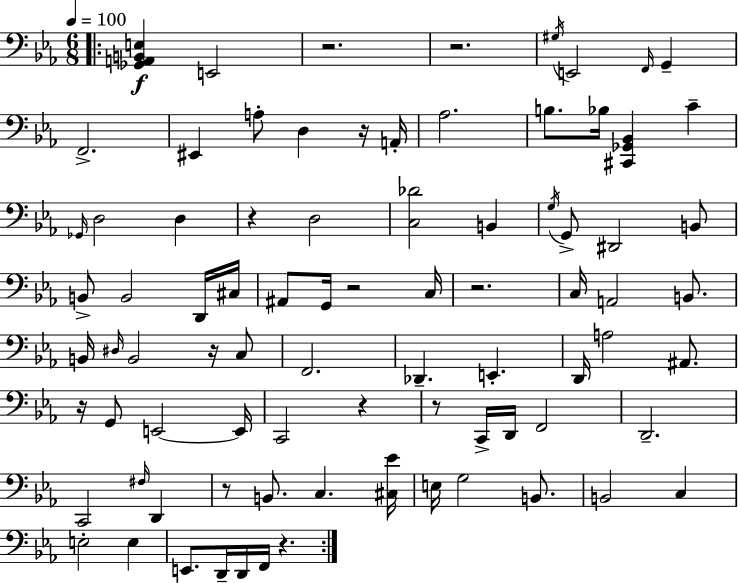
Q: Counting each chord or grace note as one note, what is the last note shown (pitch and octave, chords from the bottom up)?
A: F2